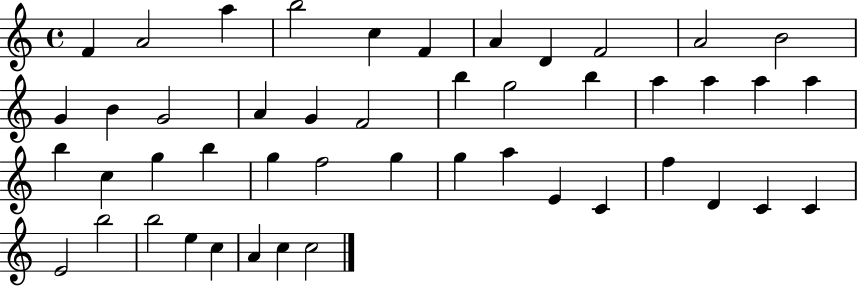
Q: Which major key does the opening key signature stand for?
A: C major